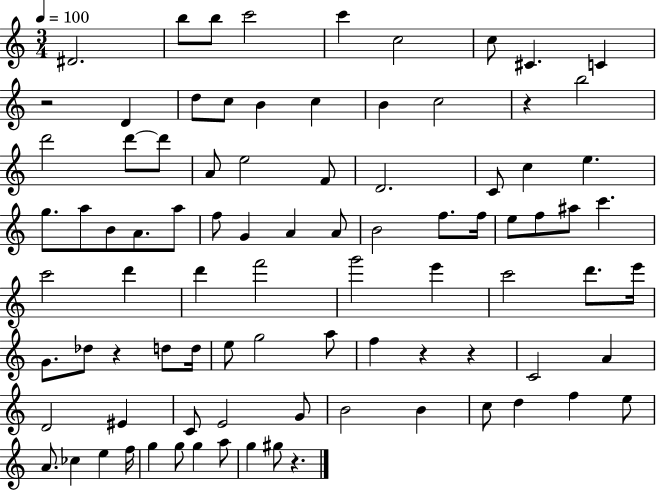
X:1
T:
M:3/4
L:1/8
Q:1/4=100
K:C
^D6 | b b c'4 | c'2 c4 | c ^C3 =C2 |
z4 D2 | d c B2 c2 | B2 c4 | z2 b4 |
d'4 d'- d' | A e4 F | D6 | C c2 e3 |
g3/2 a B A3/2 a | f G2 A2 A | B4 f3/2 f/2 | e f ^a c'3 |
c'4 d'2 | d'2 f'4 | g'4 e'2 | c'4 d'3/2 e'/2 |
G3/2 _d z2 =d =d/2 | e g4 a | f2 z2 z2 | C4 A2 |
D4 ^E2 | C E4 G | B4 B2 | c d2 f2 e |
A3/2 _c2 e2 f/2 | g2 g g2 a | g2 ^g z3 |]